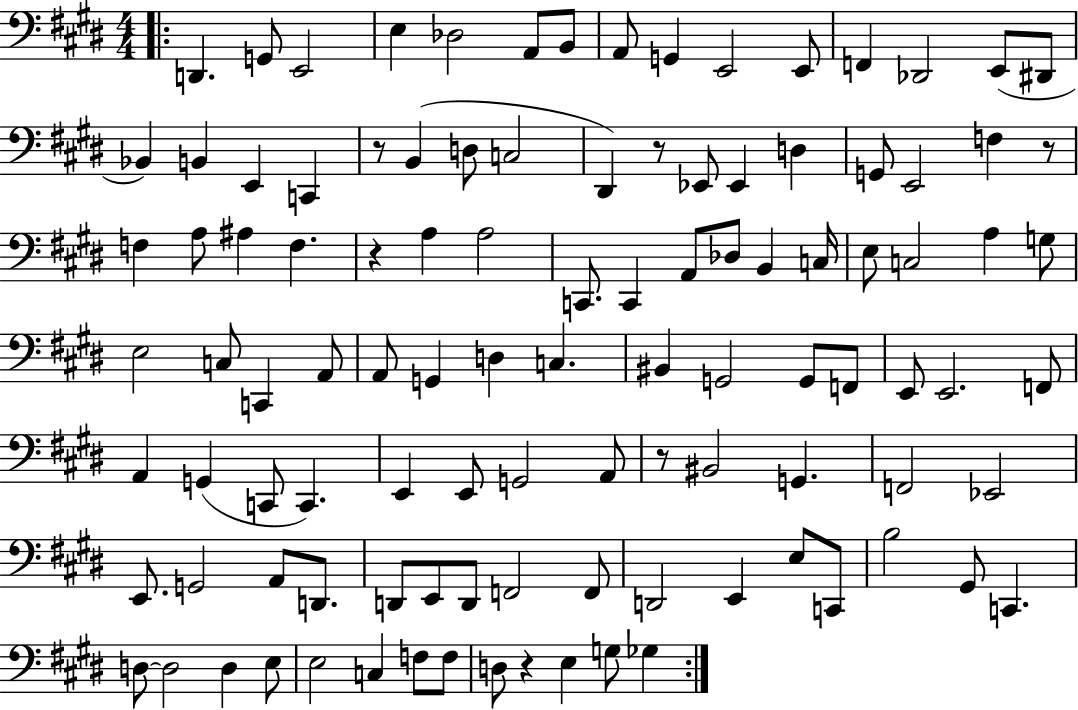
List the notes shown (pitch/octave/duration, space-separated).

D2/q. G2/e E2/h E3/q Db3/h A2/e B2/e A2/e G2/q E2/h E2/e F2/q Db2/h E2/e D#2/e Bb2/q B2/q E2/q C2/q R/e B2/q D3/e C3/h D#2/q R/e Eb2/e Eb2/q D3/q G2/e E2/h F3/q R/e F3/q A3/e A#3/q F3/q. R/q A3/q A3/h C2/e. C2/q A2/e Db3/e B2/q C3/s E3/e C3/h A3/q G3/e E3/h C3/e C2/q A2/e A2/e G2/q D3/q C3/q. B#2/q G2/h G2/e F2/e E2/e E2/h. F2/e A2/q G2/q C2/e C2/q. E2/q E2/e G2/h A2/e R/e B#2/h G2/q. F2/h Eb2/h E2/e. G2/h A2/e D2/e. D2/e E2/e D2/e F2/h F2/e D2/h E2/q E3/e C2/e B3/h G#2/e C2/q. D3/e D3/h D3/q E3/e E3/h C3/q F3/e F3/e D3/e R/q E3/q G3/e Gb3/q